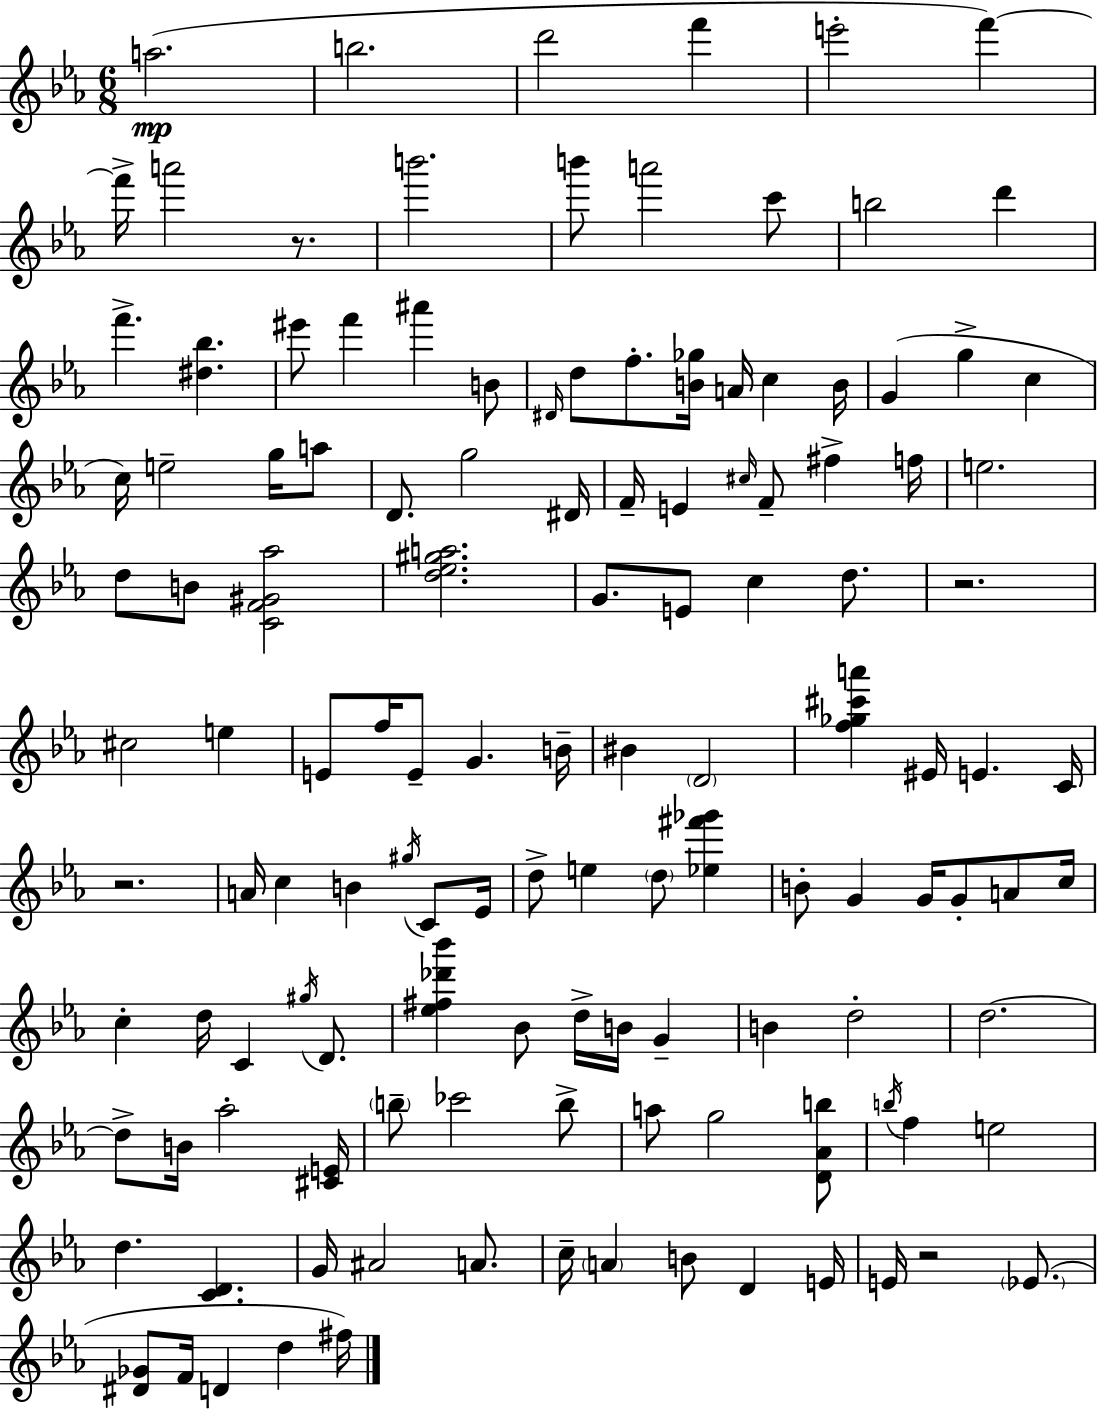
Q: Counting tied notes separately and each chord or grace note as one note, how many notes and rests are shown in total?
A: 128